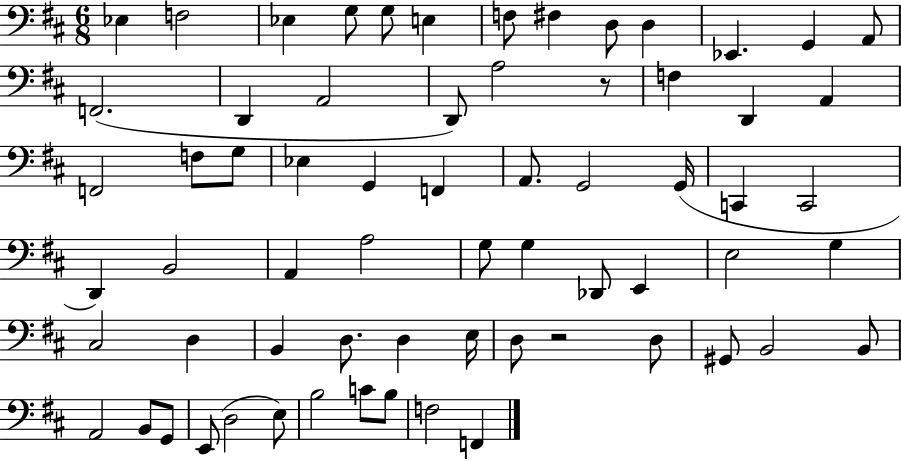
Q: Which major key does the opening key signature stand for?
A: D major